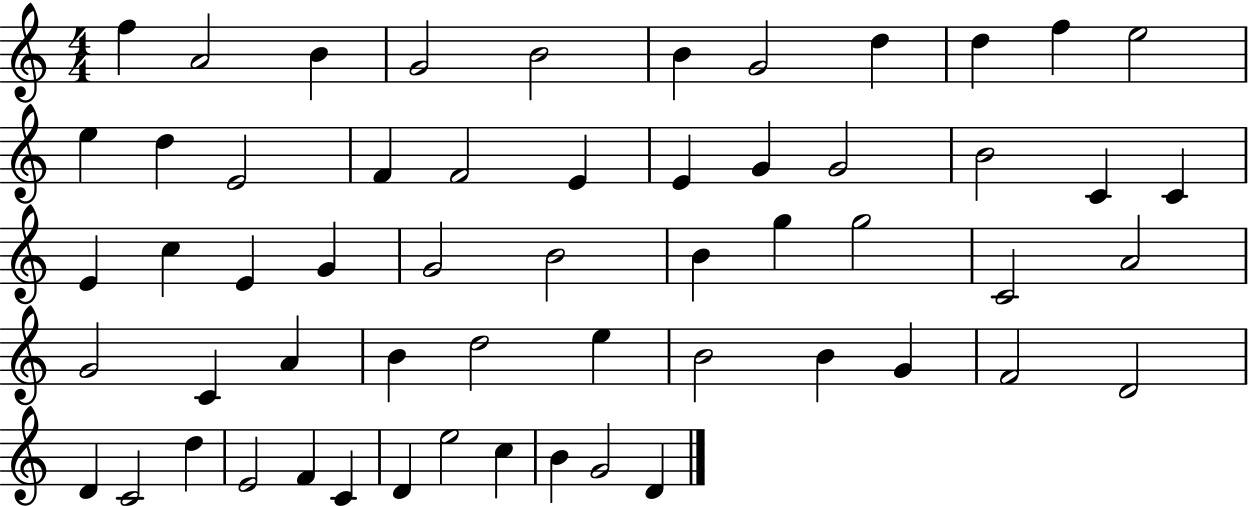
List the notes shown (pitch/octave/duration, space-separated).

F5/q A4/h B4/q G4/h B4/h B4/q G4/h D5/q D5/q F5/q E5/h E5/q D5/q E4/h F4/q F4/h E4/q E4/q G4/q G4/h B4/h C4/q C4/q E4/q C5/q E4/q G4/q G4/h B4/h B4/q G5/q G5/h C4/h A4/h G4/h C4/q A4/q B4/q D5/h E5/q B4/h B4/q G4/q F4/h D4/h D4/q C4/h D5/q E4/h F4/q C4/q D4/q E5/h C5/q B4/q G4/h D4/q